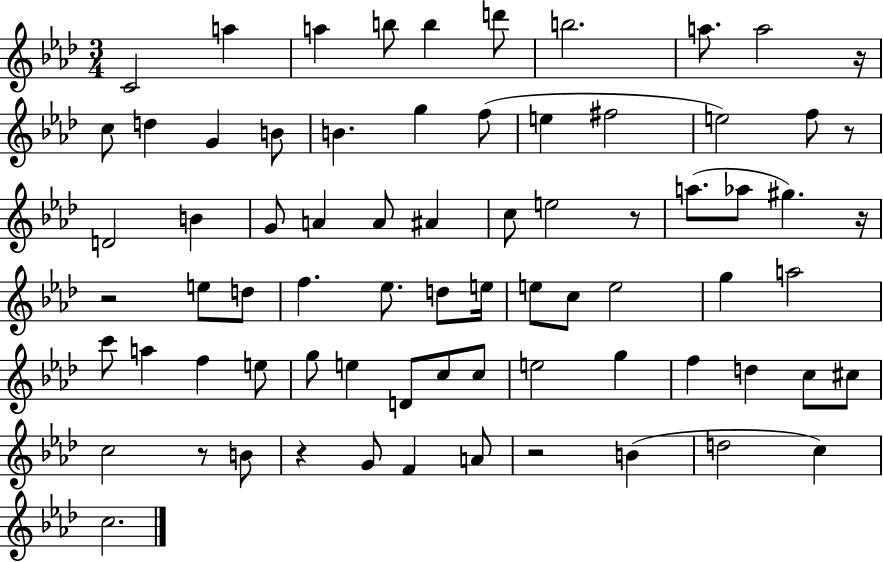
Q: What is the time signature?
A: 3/4